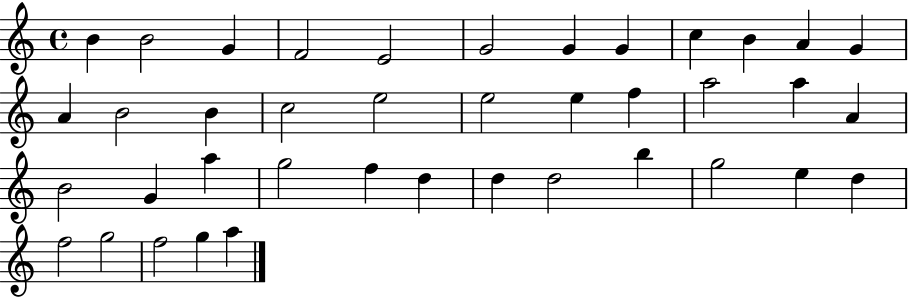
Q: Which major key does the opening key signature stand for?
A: C major